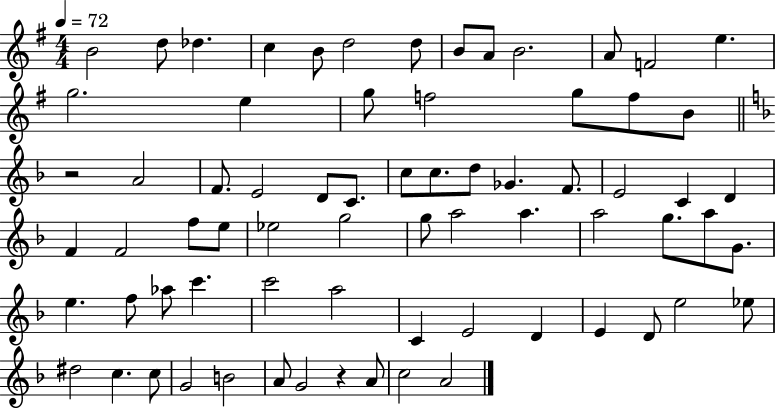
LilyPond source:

{
  \clef treble
  \numericTimeSignature
  \time 4/4
  \key g \major
  \tempo 4 = 72
  b'2 d''8 des''4. | c''4 b'8 d''2 d''8 | b'8 a'8 b'2. | a'8 f'2 e''4. | \break g''2. e''4 | g''8 f''2 g''8 f''8 b'8 | \bar "||" \break \key f \major r2 a'2 | f'8. e'2 d'8 c'8. | c''8 c''8. d''8 ges'4. f'8. | e'2 c'4 d'4 | \break f'4 f'2 f''8 e''8 | ees''2 g''2 | g''8 a''2 a''4. | a''2 g''8. a''8 g'8. | \break e''4. f''8 aes''8 c'''4. | c'''2 a''2 | c'4 e'2 d'4 | e'4 d'8 e''2 ees''8 | \break dis''2 c''4. c''8 | g'2 b'2 | a'8 g'2 r4 a'8 | c''2 a'2 | \break \bar "|."
}